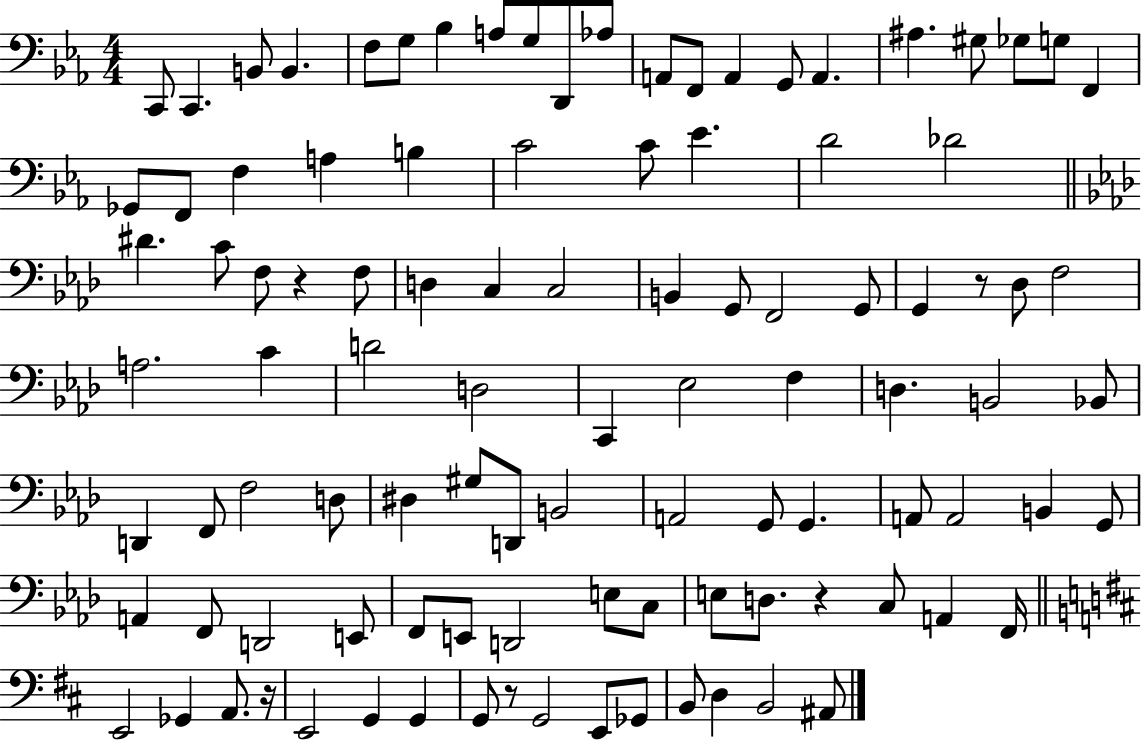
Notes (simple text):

C2/e C2/q. B2/e B2/q. F3/e G3/e Bb3/q A3/e G3/e D2/e Ab3/e A2/e F2/e A2/q G2/e A2/q. A#3/q. G#3/e Gb3/e G3/e F2/q Gb2/e F2/e F3/q A3/q B3/q C4/h C4/e Eb4/q. D4/h Db4/h D#4/q. C4/e F3/e R/q F3/e D3/q C3/q C3/h B2/q G2/e F2/h G2/e G2/q R/e Db3/e F3/h A3/h. C4/q D4/h D3/h C2/q Eb3/h F3/q D3/q. B2/h Bb2/e D2/q F2/e F3/h D3/e D#3/q G#3/e D2/e B2/h A2/h G2/e G2/q. A2/e A2/h B2/q G2/e A2/q F2/e D2/h E2/e F2/e E2/e D2/h E3/e C3/e E3/e D3/e. R/q C3/e A2/q F2/s E2/h Gb2/q A2/e. R/s E2/h G2/q G2/q G2/e R/e G2/h E2/e Gb2/e B2/e D3/q B2/h A#2/e